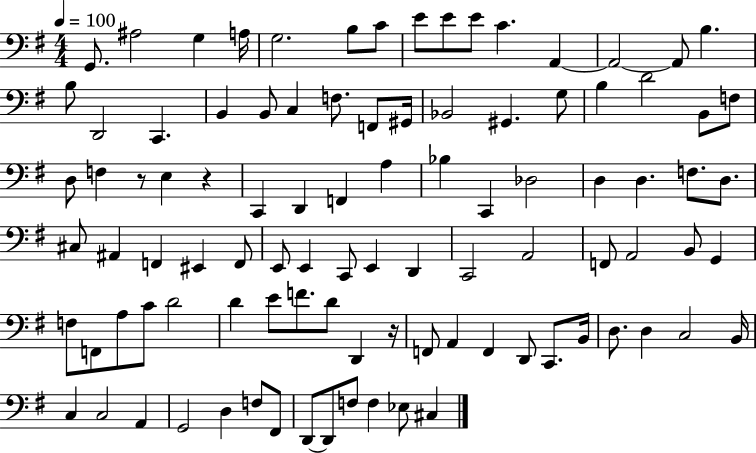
X:1
T:
M:4/4
L:1/8
Q:1/4=100
K:G clef=bass
G,,3/2 ^A,4 G,2 =A,/2 | G,6 B, C | E E E C3 A,,2- | A,,4- A,, B,3 |
B, D,,4 C,,3 | B,,2 B,, C,2 =F,3/2 =F,, ^G,,/2 | _B,,4 ^G,,3 =G, | B,2 D4 B,, =F, |
D, =F,2 z E,2 z2 | C,,2 D,,2 =F,,2 A,2 | _B,2 C,,2 _D,4 | D,2 D,3 =F,3/2 D,3/2 |
^C, ^A,,2 =F,,2 ^E,,2 =F,, | E,, E,,2 C,, E,,2 D,,2 | C,,4 A,,4 | =F,, A,,4 B,, G,,2 |
=F, =F,, A, C D4 | D2 E =F3/2 D D,,2 z/2 | =F,, A,,2 =F,,2 D,, C,,3/2 B,,/2 | D,3/2 D,2 C,4 B,,/2 |
C,2 C,4 A,,2 | G,,4 D,2 =F, ^F,, | D,,- D,, =F, =F,2 _E, ^C,2 |]